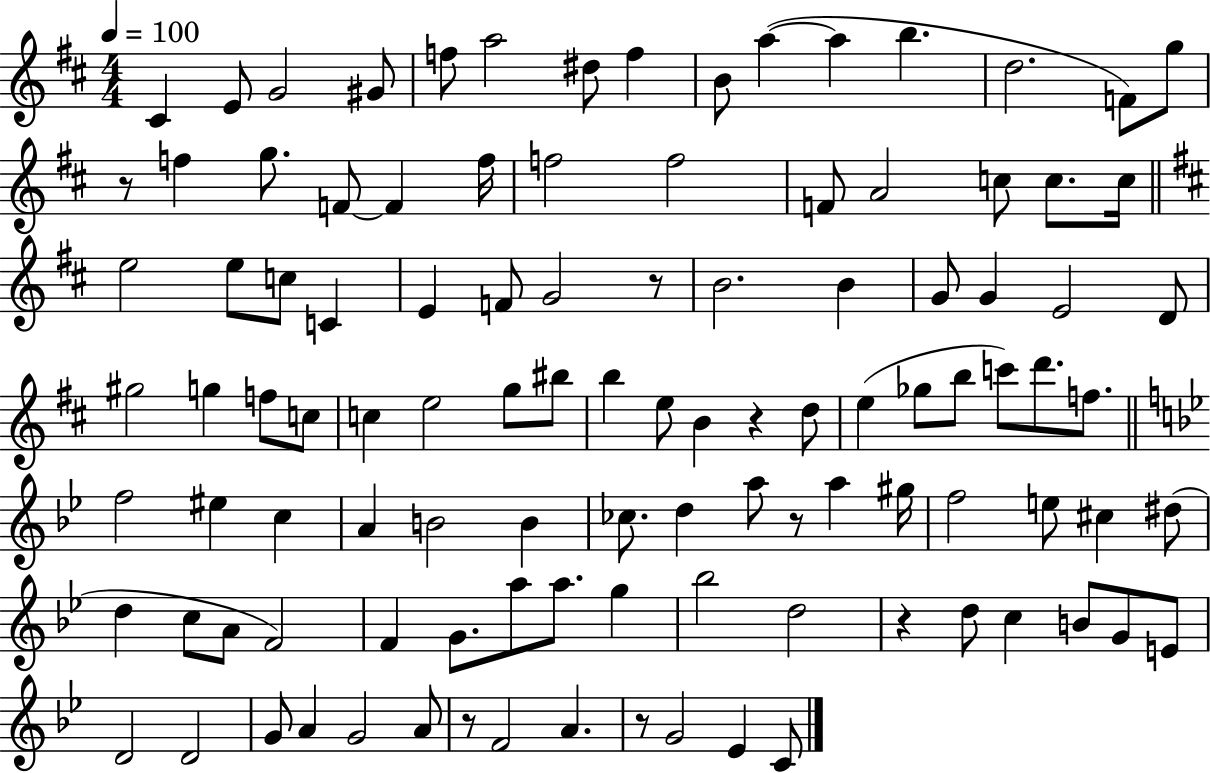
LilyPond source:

{
  \clef treble
  \numericTimeSignature
  \time 4/4
  \key d \major
  \tempo 4 = 100
  cis'4 e'8 g'2 gis'8 | f''8 a''2 dis''8 f''4 | b'8 a''4~( a''4 b''4. | d''2. f'8) g''8 | \break r8 f''4 g''8. f'8~ f'4 f''16 | f''2 f''2 | f'8 a'2 c''8 c''8. c''16 | \bar "||" \break \key d \major e''2 e''8 c''8 c'4 | e'4 f'8 g'2 r8 | b'2. b'4 | g'8 g'4 e'2 d'8 | \break gis''2 g''4 f''8 c''8 | c''4 e''2 g''8 bis''8 | b''4 e''8 b'4 r4 d''8 | e''4( ges''8 b''8 c'''8) d'''8. f''8. | \break \bar "||" \break \key g \minor f''2 eis''4 c''4 | a'4 b'2 b'4 | ces''8. d''4 a''8 r8 a''4 gis''16 | f''2 e''8 cis''4 dis''8( | \break d''4 c''8 a'8 f'2) | f'4 g'8. a''8 a''8. g''4 | bes''2 d''2 | r4 d''8 c''4 b'8 g'8 e'8 | \break d'2 d'2 | g'8 a'4 g'2 a'8 | r8 f'2 a'4. | r8 g'2 ees'4 c'8 | \break \bar "|."
}